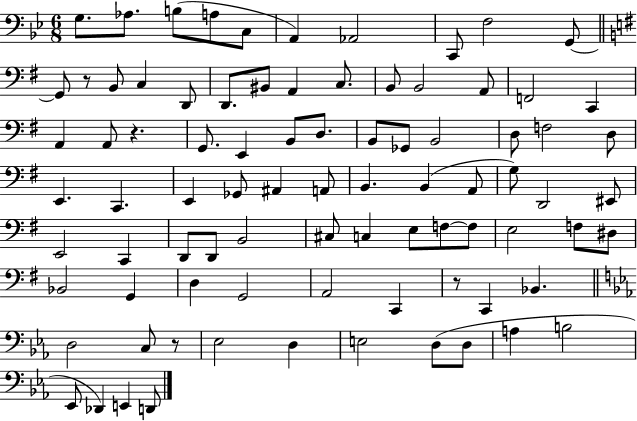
{
  \clef bass
  \numericTimeSignature
  \time 6/8
  \key bes \major
  g8. aes8. b8( a8 c8 | a,4) aes,2 | c,8 f2 g,8~ | \bar "||" \break \key e \minor g,8 r8 b,8 c4 d,8 | d,8. bis,8 a,4 c8. | b,8 b,2 a,8 | f,2 c,4 | \break a,4 a,8 r4. | g,8. e,4 b,8 d8. | b,8 ges,8 b,2 | d8 f2 d8 | \break e,4. c,4. | e,4 ges,8 ais,4 a,8 | b,4. b,4( a,8 | g8) d,2 eis,8 | \break e,2 c,4 | d,8 d,8 b,2 | cis8 c4 e8 f8~ f8 | e2 f8 dis8 | \break bes,2 g,4 | d4 g,2 | a,2 c,4 | r8 c,4 bes,4. | \break \bar "||" \break \key ees \major d2 c8 r8 | ees2 d4 | e2 d8( d8 | a4 b2 | \break ees,8 des,4) e,4 d,8 | \bar "|."
}